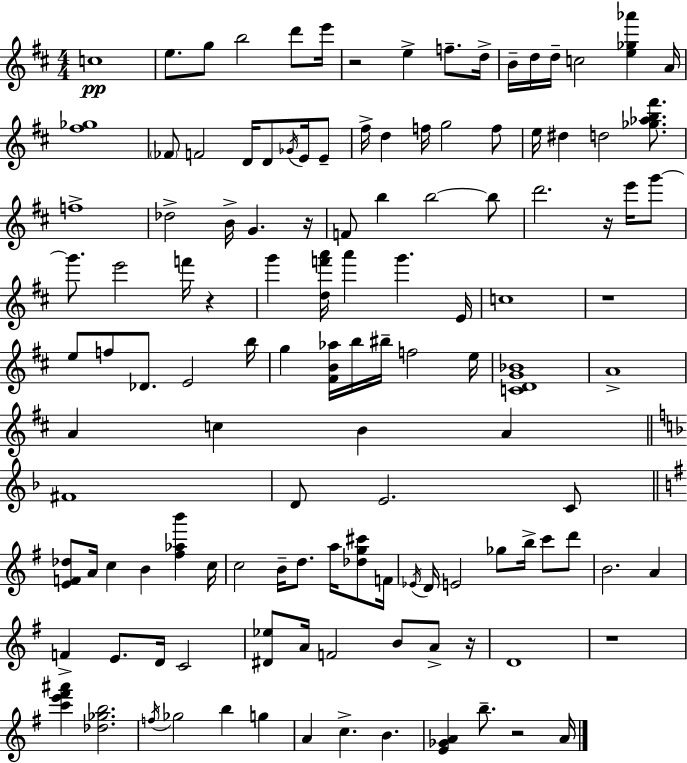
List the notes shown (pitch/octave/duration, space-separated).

C5/w E5/e. G5/e B5/h D6/e E6/s R/h E5/q F5/e. D5/s B4/s D5/s D5/s C5/h [E5,Gb5,Ab6]/q A4/s [F#5,Gb5]/w Fb4/e F4/h D4/s D4/e {Gb4/s} E4/s E4/e F#5/s D5/q F5/s G5/h F5/e E5/s D#5/q D5/h [Gb5,Ab5,B5,F#6]/e. F5/w Db5/h B4/s G4/q. R/s F4/e B5/q B5/h B5/e D6/h. R/s E6/s G6/e G6/e. E6/h F6/s R/q G6/q [D5,F6,A6]/s A6/q G6/q. E4/s C5/w R/w E5/e F5/e Db4/e. E4/h B5/s G5/q [F#4,B4,Ab5]/s B5/s B#5/s F5/h E5/s [C4,D4,G4,Bb4]/w A4/w A4/q C5/q B4/q A4/q F#4/w D4/e E4/h. C4/e [E4,F4,Db5]/e A4/s C5/q B4/q [F#5,Ab5,B6]/q C5/s C5/h B4/s D5/e. A5/s [Db5,G5,C#6]/e F4/s {Eb4/s} D4/s E4/h Gb5/e B5/s C6/e D6/e B4/h. A4/q F4/q E4/e. D4/s C4/h [D#4,Eb5]/e A4/s F4/h B4/e A4/e R/s D4/w R/w [C6,E6,F#6,A#6]/q [Db5,Gb5,B5]/h. {F5/s} Gb5/h B5/q G5/q A4/q C5/q. B4/q. [E4,Gb4,A4]/q B5/e. R/h A4/s